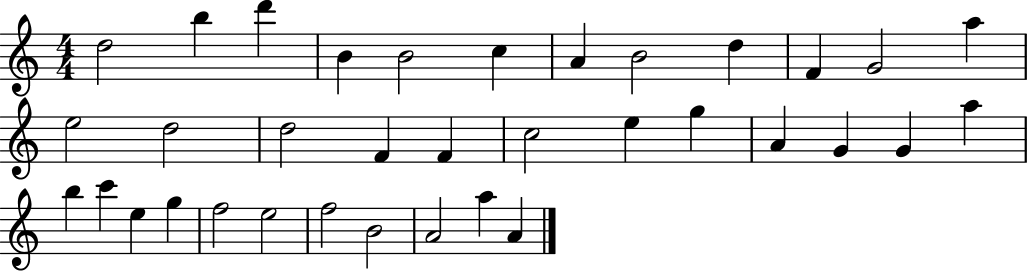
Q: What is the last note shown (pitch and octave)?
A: A4